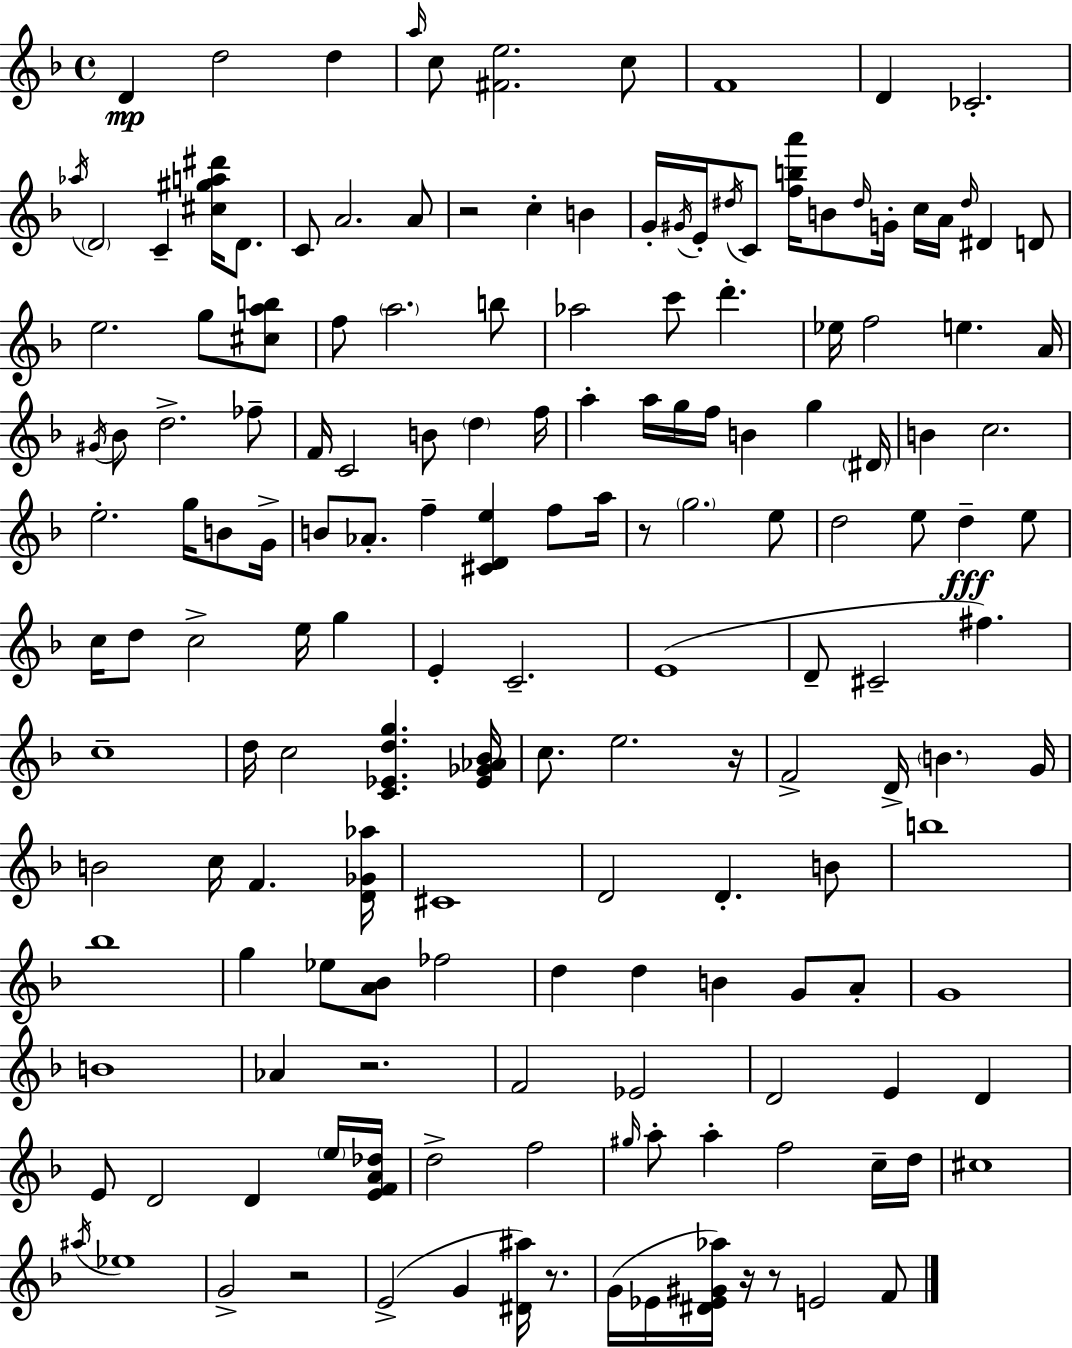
X:1
T:
M:C
L:1/8
K:Dm
!mp!D2 d4 d2 | {a/2} c [^Fe]6 c | F8 | D2 ._C6 |
{/_a/2} D4 !tenuto!C2 [^c^g=a^d']/2 =D3/2 | C A6 A | z4 .c2 =B2 | .G/2 {/^G/2} .E/2 {/^d/2} C [f=ba']/2 =B {^d/2} .=G/2 c/2 A/2 {^d/2} ^D2 =D |
e6 g [^ca=b] | f a6 =b | _a4 c' .d'3 | _e/2 f4 =e3 A/2 |
{/^G/2} B !accent!d6 !tenuto!_f | F/2 C4 =B d2 f/2 | .a2 a/2 g/2 f/2 =B2 g2 ^D/2 | =B2 c6 |
.e6 g/2 =B !accent!G/2 | =B ._A3/2 !tenuto!f2 [^CDe]2 f =a/2 | z g6 e | d4 e !fff!!tenuto!d2 e |
c/2 d !accent!c4 e/2 g2 | .E2 !tenuto!C6 | (E8 | !tenuto!D !tenuto!^C4 ^f3) |
!tenuto!c8 | d/2 c4 [C_Edg]3 [_E_G_AB]/2 | c3/2 e6 z/2 | !accent!F4 !accent!D/2 =B3 G/2 |
=B4 c/2 F3 [D_G_a]/2 | ^C8 | D4 .D3 =B | =b8 |
b8 | g2 _e [AB] _f4 | d2 d2 =B2 G .A | G8 |
=B8 | _A2 z6 | F4 _E4 | D4 E2 D2 |
E D4 D2 e/2 [EFA_d]/2 | !accent!d4 f4 | {^g/2} .a .a2 f4 !tenuto!c/2 d/2 | ^c8 |
{/^a/2} _e8 | !accent!G4 z4 | (!accent!E4 G2 [^D^a]/2) z3/2 | (G/2 _E/2 [^D_E^G_a]/2) z/2 z =E4 F |]